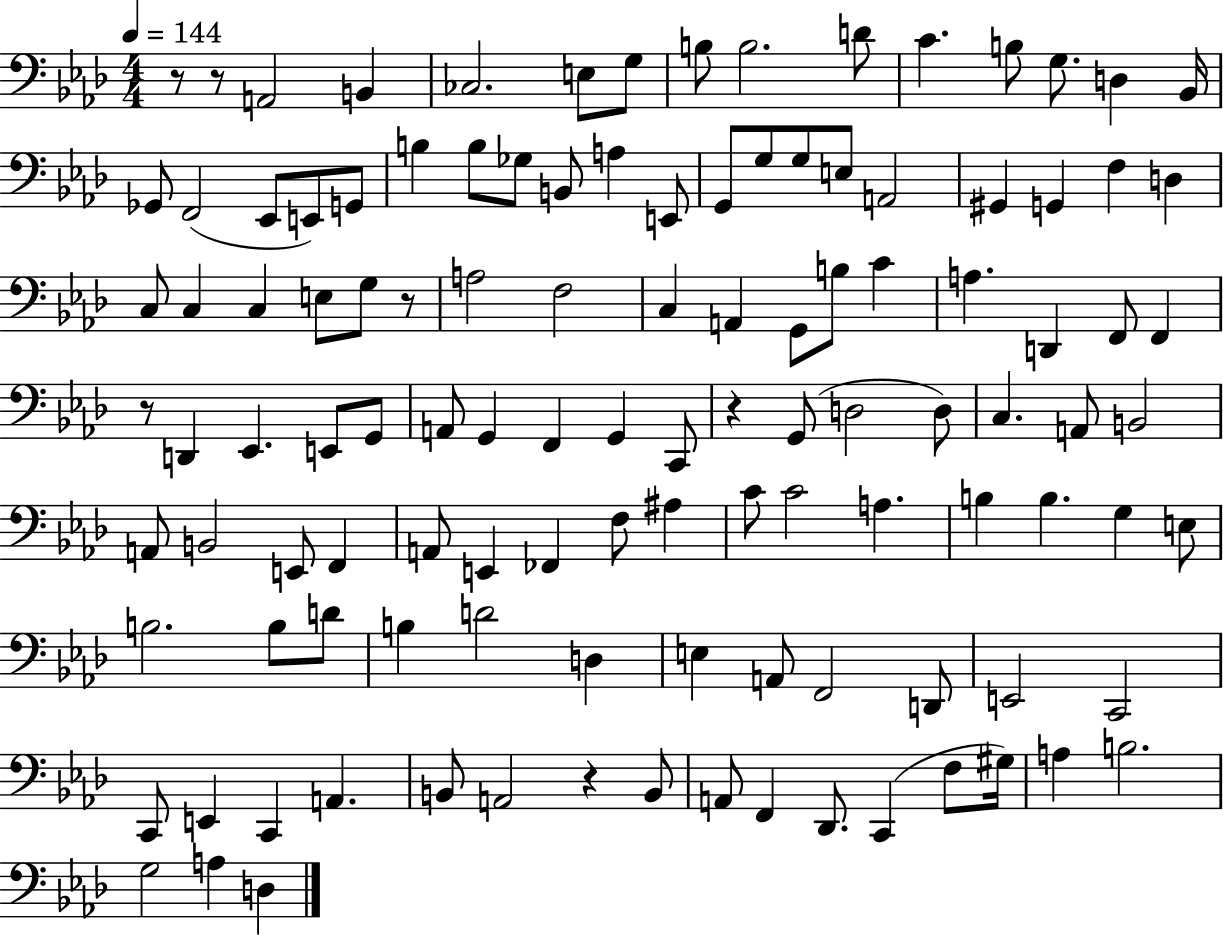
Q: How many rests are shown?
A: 6